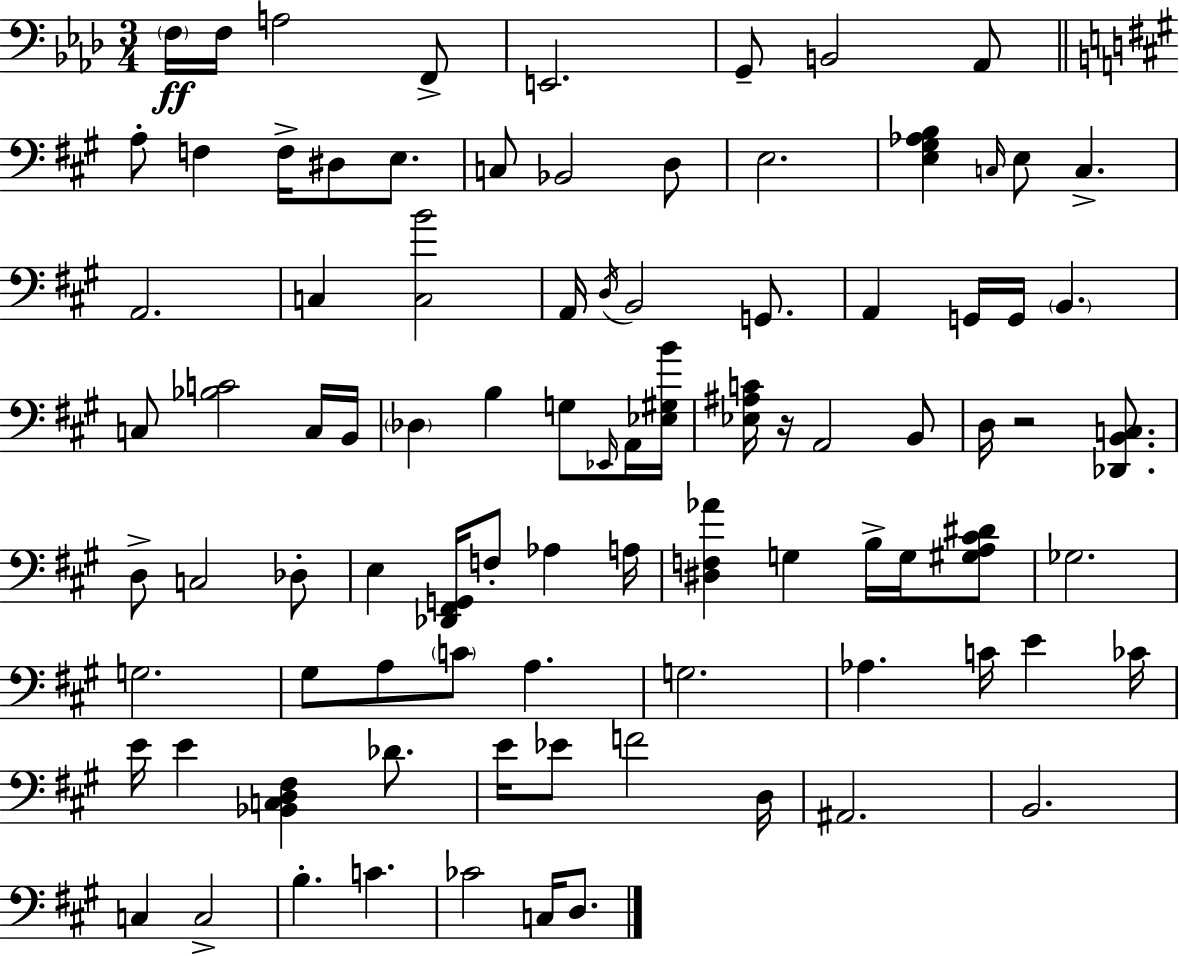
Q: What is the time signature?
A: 3/4